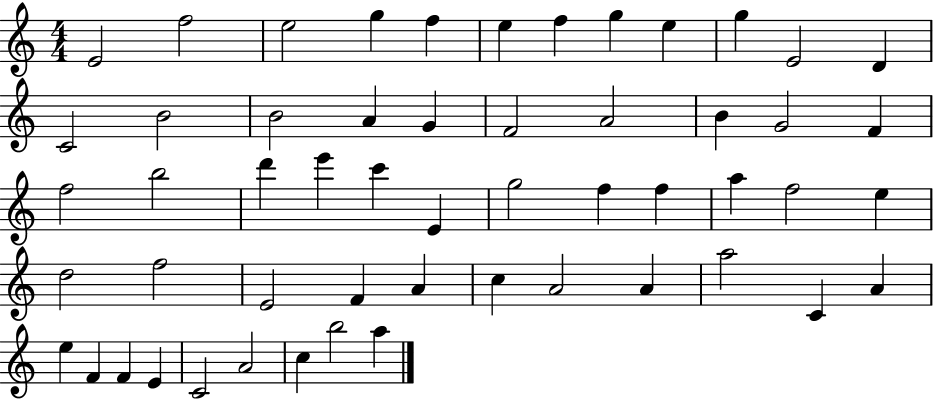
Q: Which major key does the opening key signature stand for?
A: C major